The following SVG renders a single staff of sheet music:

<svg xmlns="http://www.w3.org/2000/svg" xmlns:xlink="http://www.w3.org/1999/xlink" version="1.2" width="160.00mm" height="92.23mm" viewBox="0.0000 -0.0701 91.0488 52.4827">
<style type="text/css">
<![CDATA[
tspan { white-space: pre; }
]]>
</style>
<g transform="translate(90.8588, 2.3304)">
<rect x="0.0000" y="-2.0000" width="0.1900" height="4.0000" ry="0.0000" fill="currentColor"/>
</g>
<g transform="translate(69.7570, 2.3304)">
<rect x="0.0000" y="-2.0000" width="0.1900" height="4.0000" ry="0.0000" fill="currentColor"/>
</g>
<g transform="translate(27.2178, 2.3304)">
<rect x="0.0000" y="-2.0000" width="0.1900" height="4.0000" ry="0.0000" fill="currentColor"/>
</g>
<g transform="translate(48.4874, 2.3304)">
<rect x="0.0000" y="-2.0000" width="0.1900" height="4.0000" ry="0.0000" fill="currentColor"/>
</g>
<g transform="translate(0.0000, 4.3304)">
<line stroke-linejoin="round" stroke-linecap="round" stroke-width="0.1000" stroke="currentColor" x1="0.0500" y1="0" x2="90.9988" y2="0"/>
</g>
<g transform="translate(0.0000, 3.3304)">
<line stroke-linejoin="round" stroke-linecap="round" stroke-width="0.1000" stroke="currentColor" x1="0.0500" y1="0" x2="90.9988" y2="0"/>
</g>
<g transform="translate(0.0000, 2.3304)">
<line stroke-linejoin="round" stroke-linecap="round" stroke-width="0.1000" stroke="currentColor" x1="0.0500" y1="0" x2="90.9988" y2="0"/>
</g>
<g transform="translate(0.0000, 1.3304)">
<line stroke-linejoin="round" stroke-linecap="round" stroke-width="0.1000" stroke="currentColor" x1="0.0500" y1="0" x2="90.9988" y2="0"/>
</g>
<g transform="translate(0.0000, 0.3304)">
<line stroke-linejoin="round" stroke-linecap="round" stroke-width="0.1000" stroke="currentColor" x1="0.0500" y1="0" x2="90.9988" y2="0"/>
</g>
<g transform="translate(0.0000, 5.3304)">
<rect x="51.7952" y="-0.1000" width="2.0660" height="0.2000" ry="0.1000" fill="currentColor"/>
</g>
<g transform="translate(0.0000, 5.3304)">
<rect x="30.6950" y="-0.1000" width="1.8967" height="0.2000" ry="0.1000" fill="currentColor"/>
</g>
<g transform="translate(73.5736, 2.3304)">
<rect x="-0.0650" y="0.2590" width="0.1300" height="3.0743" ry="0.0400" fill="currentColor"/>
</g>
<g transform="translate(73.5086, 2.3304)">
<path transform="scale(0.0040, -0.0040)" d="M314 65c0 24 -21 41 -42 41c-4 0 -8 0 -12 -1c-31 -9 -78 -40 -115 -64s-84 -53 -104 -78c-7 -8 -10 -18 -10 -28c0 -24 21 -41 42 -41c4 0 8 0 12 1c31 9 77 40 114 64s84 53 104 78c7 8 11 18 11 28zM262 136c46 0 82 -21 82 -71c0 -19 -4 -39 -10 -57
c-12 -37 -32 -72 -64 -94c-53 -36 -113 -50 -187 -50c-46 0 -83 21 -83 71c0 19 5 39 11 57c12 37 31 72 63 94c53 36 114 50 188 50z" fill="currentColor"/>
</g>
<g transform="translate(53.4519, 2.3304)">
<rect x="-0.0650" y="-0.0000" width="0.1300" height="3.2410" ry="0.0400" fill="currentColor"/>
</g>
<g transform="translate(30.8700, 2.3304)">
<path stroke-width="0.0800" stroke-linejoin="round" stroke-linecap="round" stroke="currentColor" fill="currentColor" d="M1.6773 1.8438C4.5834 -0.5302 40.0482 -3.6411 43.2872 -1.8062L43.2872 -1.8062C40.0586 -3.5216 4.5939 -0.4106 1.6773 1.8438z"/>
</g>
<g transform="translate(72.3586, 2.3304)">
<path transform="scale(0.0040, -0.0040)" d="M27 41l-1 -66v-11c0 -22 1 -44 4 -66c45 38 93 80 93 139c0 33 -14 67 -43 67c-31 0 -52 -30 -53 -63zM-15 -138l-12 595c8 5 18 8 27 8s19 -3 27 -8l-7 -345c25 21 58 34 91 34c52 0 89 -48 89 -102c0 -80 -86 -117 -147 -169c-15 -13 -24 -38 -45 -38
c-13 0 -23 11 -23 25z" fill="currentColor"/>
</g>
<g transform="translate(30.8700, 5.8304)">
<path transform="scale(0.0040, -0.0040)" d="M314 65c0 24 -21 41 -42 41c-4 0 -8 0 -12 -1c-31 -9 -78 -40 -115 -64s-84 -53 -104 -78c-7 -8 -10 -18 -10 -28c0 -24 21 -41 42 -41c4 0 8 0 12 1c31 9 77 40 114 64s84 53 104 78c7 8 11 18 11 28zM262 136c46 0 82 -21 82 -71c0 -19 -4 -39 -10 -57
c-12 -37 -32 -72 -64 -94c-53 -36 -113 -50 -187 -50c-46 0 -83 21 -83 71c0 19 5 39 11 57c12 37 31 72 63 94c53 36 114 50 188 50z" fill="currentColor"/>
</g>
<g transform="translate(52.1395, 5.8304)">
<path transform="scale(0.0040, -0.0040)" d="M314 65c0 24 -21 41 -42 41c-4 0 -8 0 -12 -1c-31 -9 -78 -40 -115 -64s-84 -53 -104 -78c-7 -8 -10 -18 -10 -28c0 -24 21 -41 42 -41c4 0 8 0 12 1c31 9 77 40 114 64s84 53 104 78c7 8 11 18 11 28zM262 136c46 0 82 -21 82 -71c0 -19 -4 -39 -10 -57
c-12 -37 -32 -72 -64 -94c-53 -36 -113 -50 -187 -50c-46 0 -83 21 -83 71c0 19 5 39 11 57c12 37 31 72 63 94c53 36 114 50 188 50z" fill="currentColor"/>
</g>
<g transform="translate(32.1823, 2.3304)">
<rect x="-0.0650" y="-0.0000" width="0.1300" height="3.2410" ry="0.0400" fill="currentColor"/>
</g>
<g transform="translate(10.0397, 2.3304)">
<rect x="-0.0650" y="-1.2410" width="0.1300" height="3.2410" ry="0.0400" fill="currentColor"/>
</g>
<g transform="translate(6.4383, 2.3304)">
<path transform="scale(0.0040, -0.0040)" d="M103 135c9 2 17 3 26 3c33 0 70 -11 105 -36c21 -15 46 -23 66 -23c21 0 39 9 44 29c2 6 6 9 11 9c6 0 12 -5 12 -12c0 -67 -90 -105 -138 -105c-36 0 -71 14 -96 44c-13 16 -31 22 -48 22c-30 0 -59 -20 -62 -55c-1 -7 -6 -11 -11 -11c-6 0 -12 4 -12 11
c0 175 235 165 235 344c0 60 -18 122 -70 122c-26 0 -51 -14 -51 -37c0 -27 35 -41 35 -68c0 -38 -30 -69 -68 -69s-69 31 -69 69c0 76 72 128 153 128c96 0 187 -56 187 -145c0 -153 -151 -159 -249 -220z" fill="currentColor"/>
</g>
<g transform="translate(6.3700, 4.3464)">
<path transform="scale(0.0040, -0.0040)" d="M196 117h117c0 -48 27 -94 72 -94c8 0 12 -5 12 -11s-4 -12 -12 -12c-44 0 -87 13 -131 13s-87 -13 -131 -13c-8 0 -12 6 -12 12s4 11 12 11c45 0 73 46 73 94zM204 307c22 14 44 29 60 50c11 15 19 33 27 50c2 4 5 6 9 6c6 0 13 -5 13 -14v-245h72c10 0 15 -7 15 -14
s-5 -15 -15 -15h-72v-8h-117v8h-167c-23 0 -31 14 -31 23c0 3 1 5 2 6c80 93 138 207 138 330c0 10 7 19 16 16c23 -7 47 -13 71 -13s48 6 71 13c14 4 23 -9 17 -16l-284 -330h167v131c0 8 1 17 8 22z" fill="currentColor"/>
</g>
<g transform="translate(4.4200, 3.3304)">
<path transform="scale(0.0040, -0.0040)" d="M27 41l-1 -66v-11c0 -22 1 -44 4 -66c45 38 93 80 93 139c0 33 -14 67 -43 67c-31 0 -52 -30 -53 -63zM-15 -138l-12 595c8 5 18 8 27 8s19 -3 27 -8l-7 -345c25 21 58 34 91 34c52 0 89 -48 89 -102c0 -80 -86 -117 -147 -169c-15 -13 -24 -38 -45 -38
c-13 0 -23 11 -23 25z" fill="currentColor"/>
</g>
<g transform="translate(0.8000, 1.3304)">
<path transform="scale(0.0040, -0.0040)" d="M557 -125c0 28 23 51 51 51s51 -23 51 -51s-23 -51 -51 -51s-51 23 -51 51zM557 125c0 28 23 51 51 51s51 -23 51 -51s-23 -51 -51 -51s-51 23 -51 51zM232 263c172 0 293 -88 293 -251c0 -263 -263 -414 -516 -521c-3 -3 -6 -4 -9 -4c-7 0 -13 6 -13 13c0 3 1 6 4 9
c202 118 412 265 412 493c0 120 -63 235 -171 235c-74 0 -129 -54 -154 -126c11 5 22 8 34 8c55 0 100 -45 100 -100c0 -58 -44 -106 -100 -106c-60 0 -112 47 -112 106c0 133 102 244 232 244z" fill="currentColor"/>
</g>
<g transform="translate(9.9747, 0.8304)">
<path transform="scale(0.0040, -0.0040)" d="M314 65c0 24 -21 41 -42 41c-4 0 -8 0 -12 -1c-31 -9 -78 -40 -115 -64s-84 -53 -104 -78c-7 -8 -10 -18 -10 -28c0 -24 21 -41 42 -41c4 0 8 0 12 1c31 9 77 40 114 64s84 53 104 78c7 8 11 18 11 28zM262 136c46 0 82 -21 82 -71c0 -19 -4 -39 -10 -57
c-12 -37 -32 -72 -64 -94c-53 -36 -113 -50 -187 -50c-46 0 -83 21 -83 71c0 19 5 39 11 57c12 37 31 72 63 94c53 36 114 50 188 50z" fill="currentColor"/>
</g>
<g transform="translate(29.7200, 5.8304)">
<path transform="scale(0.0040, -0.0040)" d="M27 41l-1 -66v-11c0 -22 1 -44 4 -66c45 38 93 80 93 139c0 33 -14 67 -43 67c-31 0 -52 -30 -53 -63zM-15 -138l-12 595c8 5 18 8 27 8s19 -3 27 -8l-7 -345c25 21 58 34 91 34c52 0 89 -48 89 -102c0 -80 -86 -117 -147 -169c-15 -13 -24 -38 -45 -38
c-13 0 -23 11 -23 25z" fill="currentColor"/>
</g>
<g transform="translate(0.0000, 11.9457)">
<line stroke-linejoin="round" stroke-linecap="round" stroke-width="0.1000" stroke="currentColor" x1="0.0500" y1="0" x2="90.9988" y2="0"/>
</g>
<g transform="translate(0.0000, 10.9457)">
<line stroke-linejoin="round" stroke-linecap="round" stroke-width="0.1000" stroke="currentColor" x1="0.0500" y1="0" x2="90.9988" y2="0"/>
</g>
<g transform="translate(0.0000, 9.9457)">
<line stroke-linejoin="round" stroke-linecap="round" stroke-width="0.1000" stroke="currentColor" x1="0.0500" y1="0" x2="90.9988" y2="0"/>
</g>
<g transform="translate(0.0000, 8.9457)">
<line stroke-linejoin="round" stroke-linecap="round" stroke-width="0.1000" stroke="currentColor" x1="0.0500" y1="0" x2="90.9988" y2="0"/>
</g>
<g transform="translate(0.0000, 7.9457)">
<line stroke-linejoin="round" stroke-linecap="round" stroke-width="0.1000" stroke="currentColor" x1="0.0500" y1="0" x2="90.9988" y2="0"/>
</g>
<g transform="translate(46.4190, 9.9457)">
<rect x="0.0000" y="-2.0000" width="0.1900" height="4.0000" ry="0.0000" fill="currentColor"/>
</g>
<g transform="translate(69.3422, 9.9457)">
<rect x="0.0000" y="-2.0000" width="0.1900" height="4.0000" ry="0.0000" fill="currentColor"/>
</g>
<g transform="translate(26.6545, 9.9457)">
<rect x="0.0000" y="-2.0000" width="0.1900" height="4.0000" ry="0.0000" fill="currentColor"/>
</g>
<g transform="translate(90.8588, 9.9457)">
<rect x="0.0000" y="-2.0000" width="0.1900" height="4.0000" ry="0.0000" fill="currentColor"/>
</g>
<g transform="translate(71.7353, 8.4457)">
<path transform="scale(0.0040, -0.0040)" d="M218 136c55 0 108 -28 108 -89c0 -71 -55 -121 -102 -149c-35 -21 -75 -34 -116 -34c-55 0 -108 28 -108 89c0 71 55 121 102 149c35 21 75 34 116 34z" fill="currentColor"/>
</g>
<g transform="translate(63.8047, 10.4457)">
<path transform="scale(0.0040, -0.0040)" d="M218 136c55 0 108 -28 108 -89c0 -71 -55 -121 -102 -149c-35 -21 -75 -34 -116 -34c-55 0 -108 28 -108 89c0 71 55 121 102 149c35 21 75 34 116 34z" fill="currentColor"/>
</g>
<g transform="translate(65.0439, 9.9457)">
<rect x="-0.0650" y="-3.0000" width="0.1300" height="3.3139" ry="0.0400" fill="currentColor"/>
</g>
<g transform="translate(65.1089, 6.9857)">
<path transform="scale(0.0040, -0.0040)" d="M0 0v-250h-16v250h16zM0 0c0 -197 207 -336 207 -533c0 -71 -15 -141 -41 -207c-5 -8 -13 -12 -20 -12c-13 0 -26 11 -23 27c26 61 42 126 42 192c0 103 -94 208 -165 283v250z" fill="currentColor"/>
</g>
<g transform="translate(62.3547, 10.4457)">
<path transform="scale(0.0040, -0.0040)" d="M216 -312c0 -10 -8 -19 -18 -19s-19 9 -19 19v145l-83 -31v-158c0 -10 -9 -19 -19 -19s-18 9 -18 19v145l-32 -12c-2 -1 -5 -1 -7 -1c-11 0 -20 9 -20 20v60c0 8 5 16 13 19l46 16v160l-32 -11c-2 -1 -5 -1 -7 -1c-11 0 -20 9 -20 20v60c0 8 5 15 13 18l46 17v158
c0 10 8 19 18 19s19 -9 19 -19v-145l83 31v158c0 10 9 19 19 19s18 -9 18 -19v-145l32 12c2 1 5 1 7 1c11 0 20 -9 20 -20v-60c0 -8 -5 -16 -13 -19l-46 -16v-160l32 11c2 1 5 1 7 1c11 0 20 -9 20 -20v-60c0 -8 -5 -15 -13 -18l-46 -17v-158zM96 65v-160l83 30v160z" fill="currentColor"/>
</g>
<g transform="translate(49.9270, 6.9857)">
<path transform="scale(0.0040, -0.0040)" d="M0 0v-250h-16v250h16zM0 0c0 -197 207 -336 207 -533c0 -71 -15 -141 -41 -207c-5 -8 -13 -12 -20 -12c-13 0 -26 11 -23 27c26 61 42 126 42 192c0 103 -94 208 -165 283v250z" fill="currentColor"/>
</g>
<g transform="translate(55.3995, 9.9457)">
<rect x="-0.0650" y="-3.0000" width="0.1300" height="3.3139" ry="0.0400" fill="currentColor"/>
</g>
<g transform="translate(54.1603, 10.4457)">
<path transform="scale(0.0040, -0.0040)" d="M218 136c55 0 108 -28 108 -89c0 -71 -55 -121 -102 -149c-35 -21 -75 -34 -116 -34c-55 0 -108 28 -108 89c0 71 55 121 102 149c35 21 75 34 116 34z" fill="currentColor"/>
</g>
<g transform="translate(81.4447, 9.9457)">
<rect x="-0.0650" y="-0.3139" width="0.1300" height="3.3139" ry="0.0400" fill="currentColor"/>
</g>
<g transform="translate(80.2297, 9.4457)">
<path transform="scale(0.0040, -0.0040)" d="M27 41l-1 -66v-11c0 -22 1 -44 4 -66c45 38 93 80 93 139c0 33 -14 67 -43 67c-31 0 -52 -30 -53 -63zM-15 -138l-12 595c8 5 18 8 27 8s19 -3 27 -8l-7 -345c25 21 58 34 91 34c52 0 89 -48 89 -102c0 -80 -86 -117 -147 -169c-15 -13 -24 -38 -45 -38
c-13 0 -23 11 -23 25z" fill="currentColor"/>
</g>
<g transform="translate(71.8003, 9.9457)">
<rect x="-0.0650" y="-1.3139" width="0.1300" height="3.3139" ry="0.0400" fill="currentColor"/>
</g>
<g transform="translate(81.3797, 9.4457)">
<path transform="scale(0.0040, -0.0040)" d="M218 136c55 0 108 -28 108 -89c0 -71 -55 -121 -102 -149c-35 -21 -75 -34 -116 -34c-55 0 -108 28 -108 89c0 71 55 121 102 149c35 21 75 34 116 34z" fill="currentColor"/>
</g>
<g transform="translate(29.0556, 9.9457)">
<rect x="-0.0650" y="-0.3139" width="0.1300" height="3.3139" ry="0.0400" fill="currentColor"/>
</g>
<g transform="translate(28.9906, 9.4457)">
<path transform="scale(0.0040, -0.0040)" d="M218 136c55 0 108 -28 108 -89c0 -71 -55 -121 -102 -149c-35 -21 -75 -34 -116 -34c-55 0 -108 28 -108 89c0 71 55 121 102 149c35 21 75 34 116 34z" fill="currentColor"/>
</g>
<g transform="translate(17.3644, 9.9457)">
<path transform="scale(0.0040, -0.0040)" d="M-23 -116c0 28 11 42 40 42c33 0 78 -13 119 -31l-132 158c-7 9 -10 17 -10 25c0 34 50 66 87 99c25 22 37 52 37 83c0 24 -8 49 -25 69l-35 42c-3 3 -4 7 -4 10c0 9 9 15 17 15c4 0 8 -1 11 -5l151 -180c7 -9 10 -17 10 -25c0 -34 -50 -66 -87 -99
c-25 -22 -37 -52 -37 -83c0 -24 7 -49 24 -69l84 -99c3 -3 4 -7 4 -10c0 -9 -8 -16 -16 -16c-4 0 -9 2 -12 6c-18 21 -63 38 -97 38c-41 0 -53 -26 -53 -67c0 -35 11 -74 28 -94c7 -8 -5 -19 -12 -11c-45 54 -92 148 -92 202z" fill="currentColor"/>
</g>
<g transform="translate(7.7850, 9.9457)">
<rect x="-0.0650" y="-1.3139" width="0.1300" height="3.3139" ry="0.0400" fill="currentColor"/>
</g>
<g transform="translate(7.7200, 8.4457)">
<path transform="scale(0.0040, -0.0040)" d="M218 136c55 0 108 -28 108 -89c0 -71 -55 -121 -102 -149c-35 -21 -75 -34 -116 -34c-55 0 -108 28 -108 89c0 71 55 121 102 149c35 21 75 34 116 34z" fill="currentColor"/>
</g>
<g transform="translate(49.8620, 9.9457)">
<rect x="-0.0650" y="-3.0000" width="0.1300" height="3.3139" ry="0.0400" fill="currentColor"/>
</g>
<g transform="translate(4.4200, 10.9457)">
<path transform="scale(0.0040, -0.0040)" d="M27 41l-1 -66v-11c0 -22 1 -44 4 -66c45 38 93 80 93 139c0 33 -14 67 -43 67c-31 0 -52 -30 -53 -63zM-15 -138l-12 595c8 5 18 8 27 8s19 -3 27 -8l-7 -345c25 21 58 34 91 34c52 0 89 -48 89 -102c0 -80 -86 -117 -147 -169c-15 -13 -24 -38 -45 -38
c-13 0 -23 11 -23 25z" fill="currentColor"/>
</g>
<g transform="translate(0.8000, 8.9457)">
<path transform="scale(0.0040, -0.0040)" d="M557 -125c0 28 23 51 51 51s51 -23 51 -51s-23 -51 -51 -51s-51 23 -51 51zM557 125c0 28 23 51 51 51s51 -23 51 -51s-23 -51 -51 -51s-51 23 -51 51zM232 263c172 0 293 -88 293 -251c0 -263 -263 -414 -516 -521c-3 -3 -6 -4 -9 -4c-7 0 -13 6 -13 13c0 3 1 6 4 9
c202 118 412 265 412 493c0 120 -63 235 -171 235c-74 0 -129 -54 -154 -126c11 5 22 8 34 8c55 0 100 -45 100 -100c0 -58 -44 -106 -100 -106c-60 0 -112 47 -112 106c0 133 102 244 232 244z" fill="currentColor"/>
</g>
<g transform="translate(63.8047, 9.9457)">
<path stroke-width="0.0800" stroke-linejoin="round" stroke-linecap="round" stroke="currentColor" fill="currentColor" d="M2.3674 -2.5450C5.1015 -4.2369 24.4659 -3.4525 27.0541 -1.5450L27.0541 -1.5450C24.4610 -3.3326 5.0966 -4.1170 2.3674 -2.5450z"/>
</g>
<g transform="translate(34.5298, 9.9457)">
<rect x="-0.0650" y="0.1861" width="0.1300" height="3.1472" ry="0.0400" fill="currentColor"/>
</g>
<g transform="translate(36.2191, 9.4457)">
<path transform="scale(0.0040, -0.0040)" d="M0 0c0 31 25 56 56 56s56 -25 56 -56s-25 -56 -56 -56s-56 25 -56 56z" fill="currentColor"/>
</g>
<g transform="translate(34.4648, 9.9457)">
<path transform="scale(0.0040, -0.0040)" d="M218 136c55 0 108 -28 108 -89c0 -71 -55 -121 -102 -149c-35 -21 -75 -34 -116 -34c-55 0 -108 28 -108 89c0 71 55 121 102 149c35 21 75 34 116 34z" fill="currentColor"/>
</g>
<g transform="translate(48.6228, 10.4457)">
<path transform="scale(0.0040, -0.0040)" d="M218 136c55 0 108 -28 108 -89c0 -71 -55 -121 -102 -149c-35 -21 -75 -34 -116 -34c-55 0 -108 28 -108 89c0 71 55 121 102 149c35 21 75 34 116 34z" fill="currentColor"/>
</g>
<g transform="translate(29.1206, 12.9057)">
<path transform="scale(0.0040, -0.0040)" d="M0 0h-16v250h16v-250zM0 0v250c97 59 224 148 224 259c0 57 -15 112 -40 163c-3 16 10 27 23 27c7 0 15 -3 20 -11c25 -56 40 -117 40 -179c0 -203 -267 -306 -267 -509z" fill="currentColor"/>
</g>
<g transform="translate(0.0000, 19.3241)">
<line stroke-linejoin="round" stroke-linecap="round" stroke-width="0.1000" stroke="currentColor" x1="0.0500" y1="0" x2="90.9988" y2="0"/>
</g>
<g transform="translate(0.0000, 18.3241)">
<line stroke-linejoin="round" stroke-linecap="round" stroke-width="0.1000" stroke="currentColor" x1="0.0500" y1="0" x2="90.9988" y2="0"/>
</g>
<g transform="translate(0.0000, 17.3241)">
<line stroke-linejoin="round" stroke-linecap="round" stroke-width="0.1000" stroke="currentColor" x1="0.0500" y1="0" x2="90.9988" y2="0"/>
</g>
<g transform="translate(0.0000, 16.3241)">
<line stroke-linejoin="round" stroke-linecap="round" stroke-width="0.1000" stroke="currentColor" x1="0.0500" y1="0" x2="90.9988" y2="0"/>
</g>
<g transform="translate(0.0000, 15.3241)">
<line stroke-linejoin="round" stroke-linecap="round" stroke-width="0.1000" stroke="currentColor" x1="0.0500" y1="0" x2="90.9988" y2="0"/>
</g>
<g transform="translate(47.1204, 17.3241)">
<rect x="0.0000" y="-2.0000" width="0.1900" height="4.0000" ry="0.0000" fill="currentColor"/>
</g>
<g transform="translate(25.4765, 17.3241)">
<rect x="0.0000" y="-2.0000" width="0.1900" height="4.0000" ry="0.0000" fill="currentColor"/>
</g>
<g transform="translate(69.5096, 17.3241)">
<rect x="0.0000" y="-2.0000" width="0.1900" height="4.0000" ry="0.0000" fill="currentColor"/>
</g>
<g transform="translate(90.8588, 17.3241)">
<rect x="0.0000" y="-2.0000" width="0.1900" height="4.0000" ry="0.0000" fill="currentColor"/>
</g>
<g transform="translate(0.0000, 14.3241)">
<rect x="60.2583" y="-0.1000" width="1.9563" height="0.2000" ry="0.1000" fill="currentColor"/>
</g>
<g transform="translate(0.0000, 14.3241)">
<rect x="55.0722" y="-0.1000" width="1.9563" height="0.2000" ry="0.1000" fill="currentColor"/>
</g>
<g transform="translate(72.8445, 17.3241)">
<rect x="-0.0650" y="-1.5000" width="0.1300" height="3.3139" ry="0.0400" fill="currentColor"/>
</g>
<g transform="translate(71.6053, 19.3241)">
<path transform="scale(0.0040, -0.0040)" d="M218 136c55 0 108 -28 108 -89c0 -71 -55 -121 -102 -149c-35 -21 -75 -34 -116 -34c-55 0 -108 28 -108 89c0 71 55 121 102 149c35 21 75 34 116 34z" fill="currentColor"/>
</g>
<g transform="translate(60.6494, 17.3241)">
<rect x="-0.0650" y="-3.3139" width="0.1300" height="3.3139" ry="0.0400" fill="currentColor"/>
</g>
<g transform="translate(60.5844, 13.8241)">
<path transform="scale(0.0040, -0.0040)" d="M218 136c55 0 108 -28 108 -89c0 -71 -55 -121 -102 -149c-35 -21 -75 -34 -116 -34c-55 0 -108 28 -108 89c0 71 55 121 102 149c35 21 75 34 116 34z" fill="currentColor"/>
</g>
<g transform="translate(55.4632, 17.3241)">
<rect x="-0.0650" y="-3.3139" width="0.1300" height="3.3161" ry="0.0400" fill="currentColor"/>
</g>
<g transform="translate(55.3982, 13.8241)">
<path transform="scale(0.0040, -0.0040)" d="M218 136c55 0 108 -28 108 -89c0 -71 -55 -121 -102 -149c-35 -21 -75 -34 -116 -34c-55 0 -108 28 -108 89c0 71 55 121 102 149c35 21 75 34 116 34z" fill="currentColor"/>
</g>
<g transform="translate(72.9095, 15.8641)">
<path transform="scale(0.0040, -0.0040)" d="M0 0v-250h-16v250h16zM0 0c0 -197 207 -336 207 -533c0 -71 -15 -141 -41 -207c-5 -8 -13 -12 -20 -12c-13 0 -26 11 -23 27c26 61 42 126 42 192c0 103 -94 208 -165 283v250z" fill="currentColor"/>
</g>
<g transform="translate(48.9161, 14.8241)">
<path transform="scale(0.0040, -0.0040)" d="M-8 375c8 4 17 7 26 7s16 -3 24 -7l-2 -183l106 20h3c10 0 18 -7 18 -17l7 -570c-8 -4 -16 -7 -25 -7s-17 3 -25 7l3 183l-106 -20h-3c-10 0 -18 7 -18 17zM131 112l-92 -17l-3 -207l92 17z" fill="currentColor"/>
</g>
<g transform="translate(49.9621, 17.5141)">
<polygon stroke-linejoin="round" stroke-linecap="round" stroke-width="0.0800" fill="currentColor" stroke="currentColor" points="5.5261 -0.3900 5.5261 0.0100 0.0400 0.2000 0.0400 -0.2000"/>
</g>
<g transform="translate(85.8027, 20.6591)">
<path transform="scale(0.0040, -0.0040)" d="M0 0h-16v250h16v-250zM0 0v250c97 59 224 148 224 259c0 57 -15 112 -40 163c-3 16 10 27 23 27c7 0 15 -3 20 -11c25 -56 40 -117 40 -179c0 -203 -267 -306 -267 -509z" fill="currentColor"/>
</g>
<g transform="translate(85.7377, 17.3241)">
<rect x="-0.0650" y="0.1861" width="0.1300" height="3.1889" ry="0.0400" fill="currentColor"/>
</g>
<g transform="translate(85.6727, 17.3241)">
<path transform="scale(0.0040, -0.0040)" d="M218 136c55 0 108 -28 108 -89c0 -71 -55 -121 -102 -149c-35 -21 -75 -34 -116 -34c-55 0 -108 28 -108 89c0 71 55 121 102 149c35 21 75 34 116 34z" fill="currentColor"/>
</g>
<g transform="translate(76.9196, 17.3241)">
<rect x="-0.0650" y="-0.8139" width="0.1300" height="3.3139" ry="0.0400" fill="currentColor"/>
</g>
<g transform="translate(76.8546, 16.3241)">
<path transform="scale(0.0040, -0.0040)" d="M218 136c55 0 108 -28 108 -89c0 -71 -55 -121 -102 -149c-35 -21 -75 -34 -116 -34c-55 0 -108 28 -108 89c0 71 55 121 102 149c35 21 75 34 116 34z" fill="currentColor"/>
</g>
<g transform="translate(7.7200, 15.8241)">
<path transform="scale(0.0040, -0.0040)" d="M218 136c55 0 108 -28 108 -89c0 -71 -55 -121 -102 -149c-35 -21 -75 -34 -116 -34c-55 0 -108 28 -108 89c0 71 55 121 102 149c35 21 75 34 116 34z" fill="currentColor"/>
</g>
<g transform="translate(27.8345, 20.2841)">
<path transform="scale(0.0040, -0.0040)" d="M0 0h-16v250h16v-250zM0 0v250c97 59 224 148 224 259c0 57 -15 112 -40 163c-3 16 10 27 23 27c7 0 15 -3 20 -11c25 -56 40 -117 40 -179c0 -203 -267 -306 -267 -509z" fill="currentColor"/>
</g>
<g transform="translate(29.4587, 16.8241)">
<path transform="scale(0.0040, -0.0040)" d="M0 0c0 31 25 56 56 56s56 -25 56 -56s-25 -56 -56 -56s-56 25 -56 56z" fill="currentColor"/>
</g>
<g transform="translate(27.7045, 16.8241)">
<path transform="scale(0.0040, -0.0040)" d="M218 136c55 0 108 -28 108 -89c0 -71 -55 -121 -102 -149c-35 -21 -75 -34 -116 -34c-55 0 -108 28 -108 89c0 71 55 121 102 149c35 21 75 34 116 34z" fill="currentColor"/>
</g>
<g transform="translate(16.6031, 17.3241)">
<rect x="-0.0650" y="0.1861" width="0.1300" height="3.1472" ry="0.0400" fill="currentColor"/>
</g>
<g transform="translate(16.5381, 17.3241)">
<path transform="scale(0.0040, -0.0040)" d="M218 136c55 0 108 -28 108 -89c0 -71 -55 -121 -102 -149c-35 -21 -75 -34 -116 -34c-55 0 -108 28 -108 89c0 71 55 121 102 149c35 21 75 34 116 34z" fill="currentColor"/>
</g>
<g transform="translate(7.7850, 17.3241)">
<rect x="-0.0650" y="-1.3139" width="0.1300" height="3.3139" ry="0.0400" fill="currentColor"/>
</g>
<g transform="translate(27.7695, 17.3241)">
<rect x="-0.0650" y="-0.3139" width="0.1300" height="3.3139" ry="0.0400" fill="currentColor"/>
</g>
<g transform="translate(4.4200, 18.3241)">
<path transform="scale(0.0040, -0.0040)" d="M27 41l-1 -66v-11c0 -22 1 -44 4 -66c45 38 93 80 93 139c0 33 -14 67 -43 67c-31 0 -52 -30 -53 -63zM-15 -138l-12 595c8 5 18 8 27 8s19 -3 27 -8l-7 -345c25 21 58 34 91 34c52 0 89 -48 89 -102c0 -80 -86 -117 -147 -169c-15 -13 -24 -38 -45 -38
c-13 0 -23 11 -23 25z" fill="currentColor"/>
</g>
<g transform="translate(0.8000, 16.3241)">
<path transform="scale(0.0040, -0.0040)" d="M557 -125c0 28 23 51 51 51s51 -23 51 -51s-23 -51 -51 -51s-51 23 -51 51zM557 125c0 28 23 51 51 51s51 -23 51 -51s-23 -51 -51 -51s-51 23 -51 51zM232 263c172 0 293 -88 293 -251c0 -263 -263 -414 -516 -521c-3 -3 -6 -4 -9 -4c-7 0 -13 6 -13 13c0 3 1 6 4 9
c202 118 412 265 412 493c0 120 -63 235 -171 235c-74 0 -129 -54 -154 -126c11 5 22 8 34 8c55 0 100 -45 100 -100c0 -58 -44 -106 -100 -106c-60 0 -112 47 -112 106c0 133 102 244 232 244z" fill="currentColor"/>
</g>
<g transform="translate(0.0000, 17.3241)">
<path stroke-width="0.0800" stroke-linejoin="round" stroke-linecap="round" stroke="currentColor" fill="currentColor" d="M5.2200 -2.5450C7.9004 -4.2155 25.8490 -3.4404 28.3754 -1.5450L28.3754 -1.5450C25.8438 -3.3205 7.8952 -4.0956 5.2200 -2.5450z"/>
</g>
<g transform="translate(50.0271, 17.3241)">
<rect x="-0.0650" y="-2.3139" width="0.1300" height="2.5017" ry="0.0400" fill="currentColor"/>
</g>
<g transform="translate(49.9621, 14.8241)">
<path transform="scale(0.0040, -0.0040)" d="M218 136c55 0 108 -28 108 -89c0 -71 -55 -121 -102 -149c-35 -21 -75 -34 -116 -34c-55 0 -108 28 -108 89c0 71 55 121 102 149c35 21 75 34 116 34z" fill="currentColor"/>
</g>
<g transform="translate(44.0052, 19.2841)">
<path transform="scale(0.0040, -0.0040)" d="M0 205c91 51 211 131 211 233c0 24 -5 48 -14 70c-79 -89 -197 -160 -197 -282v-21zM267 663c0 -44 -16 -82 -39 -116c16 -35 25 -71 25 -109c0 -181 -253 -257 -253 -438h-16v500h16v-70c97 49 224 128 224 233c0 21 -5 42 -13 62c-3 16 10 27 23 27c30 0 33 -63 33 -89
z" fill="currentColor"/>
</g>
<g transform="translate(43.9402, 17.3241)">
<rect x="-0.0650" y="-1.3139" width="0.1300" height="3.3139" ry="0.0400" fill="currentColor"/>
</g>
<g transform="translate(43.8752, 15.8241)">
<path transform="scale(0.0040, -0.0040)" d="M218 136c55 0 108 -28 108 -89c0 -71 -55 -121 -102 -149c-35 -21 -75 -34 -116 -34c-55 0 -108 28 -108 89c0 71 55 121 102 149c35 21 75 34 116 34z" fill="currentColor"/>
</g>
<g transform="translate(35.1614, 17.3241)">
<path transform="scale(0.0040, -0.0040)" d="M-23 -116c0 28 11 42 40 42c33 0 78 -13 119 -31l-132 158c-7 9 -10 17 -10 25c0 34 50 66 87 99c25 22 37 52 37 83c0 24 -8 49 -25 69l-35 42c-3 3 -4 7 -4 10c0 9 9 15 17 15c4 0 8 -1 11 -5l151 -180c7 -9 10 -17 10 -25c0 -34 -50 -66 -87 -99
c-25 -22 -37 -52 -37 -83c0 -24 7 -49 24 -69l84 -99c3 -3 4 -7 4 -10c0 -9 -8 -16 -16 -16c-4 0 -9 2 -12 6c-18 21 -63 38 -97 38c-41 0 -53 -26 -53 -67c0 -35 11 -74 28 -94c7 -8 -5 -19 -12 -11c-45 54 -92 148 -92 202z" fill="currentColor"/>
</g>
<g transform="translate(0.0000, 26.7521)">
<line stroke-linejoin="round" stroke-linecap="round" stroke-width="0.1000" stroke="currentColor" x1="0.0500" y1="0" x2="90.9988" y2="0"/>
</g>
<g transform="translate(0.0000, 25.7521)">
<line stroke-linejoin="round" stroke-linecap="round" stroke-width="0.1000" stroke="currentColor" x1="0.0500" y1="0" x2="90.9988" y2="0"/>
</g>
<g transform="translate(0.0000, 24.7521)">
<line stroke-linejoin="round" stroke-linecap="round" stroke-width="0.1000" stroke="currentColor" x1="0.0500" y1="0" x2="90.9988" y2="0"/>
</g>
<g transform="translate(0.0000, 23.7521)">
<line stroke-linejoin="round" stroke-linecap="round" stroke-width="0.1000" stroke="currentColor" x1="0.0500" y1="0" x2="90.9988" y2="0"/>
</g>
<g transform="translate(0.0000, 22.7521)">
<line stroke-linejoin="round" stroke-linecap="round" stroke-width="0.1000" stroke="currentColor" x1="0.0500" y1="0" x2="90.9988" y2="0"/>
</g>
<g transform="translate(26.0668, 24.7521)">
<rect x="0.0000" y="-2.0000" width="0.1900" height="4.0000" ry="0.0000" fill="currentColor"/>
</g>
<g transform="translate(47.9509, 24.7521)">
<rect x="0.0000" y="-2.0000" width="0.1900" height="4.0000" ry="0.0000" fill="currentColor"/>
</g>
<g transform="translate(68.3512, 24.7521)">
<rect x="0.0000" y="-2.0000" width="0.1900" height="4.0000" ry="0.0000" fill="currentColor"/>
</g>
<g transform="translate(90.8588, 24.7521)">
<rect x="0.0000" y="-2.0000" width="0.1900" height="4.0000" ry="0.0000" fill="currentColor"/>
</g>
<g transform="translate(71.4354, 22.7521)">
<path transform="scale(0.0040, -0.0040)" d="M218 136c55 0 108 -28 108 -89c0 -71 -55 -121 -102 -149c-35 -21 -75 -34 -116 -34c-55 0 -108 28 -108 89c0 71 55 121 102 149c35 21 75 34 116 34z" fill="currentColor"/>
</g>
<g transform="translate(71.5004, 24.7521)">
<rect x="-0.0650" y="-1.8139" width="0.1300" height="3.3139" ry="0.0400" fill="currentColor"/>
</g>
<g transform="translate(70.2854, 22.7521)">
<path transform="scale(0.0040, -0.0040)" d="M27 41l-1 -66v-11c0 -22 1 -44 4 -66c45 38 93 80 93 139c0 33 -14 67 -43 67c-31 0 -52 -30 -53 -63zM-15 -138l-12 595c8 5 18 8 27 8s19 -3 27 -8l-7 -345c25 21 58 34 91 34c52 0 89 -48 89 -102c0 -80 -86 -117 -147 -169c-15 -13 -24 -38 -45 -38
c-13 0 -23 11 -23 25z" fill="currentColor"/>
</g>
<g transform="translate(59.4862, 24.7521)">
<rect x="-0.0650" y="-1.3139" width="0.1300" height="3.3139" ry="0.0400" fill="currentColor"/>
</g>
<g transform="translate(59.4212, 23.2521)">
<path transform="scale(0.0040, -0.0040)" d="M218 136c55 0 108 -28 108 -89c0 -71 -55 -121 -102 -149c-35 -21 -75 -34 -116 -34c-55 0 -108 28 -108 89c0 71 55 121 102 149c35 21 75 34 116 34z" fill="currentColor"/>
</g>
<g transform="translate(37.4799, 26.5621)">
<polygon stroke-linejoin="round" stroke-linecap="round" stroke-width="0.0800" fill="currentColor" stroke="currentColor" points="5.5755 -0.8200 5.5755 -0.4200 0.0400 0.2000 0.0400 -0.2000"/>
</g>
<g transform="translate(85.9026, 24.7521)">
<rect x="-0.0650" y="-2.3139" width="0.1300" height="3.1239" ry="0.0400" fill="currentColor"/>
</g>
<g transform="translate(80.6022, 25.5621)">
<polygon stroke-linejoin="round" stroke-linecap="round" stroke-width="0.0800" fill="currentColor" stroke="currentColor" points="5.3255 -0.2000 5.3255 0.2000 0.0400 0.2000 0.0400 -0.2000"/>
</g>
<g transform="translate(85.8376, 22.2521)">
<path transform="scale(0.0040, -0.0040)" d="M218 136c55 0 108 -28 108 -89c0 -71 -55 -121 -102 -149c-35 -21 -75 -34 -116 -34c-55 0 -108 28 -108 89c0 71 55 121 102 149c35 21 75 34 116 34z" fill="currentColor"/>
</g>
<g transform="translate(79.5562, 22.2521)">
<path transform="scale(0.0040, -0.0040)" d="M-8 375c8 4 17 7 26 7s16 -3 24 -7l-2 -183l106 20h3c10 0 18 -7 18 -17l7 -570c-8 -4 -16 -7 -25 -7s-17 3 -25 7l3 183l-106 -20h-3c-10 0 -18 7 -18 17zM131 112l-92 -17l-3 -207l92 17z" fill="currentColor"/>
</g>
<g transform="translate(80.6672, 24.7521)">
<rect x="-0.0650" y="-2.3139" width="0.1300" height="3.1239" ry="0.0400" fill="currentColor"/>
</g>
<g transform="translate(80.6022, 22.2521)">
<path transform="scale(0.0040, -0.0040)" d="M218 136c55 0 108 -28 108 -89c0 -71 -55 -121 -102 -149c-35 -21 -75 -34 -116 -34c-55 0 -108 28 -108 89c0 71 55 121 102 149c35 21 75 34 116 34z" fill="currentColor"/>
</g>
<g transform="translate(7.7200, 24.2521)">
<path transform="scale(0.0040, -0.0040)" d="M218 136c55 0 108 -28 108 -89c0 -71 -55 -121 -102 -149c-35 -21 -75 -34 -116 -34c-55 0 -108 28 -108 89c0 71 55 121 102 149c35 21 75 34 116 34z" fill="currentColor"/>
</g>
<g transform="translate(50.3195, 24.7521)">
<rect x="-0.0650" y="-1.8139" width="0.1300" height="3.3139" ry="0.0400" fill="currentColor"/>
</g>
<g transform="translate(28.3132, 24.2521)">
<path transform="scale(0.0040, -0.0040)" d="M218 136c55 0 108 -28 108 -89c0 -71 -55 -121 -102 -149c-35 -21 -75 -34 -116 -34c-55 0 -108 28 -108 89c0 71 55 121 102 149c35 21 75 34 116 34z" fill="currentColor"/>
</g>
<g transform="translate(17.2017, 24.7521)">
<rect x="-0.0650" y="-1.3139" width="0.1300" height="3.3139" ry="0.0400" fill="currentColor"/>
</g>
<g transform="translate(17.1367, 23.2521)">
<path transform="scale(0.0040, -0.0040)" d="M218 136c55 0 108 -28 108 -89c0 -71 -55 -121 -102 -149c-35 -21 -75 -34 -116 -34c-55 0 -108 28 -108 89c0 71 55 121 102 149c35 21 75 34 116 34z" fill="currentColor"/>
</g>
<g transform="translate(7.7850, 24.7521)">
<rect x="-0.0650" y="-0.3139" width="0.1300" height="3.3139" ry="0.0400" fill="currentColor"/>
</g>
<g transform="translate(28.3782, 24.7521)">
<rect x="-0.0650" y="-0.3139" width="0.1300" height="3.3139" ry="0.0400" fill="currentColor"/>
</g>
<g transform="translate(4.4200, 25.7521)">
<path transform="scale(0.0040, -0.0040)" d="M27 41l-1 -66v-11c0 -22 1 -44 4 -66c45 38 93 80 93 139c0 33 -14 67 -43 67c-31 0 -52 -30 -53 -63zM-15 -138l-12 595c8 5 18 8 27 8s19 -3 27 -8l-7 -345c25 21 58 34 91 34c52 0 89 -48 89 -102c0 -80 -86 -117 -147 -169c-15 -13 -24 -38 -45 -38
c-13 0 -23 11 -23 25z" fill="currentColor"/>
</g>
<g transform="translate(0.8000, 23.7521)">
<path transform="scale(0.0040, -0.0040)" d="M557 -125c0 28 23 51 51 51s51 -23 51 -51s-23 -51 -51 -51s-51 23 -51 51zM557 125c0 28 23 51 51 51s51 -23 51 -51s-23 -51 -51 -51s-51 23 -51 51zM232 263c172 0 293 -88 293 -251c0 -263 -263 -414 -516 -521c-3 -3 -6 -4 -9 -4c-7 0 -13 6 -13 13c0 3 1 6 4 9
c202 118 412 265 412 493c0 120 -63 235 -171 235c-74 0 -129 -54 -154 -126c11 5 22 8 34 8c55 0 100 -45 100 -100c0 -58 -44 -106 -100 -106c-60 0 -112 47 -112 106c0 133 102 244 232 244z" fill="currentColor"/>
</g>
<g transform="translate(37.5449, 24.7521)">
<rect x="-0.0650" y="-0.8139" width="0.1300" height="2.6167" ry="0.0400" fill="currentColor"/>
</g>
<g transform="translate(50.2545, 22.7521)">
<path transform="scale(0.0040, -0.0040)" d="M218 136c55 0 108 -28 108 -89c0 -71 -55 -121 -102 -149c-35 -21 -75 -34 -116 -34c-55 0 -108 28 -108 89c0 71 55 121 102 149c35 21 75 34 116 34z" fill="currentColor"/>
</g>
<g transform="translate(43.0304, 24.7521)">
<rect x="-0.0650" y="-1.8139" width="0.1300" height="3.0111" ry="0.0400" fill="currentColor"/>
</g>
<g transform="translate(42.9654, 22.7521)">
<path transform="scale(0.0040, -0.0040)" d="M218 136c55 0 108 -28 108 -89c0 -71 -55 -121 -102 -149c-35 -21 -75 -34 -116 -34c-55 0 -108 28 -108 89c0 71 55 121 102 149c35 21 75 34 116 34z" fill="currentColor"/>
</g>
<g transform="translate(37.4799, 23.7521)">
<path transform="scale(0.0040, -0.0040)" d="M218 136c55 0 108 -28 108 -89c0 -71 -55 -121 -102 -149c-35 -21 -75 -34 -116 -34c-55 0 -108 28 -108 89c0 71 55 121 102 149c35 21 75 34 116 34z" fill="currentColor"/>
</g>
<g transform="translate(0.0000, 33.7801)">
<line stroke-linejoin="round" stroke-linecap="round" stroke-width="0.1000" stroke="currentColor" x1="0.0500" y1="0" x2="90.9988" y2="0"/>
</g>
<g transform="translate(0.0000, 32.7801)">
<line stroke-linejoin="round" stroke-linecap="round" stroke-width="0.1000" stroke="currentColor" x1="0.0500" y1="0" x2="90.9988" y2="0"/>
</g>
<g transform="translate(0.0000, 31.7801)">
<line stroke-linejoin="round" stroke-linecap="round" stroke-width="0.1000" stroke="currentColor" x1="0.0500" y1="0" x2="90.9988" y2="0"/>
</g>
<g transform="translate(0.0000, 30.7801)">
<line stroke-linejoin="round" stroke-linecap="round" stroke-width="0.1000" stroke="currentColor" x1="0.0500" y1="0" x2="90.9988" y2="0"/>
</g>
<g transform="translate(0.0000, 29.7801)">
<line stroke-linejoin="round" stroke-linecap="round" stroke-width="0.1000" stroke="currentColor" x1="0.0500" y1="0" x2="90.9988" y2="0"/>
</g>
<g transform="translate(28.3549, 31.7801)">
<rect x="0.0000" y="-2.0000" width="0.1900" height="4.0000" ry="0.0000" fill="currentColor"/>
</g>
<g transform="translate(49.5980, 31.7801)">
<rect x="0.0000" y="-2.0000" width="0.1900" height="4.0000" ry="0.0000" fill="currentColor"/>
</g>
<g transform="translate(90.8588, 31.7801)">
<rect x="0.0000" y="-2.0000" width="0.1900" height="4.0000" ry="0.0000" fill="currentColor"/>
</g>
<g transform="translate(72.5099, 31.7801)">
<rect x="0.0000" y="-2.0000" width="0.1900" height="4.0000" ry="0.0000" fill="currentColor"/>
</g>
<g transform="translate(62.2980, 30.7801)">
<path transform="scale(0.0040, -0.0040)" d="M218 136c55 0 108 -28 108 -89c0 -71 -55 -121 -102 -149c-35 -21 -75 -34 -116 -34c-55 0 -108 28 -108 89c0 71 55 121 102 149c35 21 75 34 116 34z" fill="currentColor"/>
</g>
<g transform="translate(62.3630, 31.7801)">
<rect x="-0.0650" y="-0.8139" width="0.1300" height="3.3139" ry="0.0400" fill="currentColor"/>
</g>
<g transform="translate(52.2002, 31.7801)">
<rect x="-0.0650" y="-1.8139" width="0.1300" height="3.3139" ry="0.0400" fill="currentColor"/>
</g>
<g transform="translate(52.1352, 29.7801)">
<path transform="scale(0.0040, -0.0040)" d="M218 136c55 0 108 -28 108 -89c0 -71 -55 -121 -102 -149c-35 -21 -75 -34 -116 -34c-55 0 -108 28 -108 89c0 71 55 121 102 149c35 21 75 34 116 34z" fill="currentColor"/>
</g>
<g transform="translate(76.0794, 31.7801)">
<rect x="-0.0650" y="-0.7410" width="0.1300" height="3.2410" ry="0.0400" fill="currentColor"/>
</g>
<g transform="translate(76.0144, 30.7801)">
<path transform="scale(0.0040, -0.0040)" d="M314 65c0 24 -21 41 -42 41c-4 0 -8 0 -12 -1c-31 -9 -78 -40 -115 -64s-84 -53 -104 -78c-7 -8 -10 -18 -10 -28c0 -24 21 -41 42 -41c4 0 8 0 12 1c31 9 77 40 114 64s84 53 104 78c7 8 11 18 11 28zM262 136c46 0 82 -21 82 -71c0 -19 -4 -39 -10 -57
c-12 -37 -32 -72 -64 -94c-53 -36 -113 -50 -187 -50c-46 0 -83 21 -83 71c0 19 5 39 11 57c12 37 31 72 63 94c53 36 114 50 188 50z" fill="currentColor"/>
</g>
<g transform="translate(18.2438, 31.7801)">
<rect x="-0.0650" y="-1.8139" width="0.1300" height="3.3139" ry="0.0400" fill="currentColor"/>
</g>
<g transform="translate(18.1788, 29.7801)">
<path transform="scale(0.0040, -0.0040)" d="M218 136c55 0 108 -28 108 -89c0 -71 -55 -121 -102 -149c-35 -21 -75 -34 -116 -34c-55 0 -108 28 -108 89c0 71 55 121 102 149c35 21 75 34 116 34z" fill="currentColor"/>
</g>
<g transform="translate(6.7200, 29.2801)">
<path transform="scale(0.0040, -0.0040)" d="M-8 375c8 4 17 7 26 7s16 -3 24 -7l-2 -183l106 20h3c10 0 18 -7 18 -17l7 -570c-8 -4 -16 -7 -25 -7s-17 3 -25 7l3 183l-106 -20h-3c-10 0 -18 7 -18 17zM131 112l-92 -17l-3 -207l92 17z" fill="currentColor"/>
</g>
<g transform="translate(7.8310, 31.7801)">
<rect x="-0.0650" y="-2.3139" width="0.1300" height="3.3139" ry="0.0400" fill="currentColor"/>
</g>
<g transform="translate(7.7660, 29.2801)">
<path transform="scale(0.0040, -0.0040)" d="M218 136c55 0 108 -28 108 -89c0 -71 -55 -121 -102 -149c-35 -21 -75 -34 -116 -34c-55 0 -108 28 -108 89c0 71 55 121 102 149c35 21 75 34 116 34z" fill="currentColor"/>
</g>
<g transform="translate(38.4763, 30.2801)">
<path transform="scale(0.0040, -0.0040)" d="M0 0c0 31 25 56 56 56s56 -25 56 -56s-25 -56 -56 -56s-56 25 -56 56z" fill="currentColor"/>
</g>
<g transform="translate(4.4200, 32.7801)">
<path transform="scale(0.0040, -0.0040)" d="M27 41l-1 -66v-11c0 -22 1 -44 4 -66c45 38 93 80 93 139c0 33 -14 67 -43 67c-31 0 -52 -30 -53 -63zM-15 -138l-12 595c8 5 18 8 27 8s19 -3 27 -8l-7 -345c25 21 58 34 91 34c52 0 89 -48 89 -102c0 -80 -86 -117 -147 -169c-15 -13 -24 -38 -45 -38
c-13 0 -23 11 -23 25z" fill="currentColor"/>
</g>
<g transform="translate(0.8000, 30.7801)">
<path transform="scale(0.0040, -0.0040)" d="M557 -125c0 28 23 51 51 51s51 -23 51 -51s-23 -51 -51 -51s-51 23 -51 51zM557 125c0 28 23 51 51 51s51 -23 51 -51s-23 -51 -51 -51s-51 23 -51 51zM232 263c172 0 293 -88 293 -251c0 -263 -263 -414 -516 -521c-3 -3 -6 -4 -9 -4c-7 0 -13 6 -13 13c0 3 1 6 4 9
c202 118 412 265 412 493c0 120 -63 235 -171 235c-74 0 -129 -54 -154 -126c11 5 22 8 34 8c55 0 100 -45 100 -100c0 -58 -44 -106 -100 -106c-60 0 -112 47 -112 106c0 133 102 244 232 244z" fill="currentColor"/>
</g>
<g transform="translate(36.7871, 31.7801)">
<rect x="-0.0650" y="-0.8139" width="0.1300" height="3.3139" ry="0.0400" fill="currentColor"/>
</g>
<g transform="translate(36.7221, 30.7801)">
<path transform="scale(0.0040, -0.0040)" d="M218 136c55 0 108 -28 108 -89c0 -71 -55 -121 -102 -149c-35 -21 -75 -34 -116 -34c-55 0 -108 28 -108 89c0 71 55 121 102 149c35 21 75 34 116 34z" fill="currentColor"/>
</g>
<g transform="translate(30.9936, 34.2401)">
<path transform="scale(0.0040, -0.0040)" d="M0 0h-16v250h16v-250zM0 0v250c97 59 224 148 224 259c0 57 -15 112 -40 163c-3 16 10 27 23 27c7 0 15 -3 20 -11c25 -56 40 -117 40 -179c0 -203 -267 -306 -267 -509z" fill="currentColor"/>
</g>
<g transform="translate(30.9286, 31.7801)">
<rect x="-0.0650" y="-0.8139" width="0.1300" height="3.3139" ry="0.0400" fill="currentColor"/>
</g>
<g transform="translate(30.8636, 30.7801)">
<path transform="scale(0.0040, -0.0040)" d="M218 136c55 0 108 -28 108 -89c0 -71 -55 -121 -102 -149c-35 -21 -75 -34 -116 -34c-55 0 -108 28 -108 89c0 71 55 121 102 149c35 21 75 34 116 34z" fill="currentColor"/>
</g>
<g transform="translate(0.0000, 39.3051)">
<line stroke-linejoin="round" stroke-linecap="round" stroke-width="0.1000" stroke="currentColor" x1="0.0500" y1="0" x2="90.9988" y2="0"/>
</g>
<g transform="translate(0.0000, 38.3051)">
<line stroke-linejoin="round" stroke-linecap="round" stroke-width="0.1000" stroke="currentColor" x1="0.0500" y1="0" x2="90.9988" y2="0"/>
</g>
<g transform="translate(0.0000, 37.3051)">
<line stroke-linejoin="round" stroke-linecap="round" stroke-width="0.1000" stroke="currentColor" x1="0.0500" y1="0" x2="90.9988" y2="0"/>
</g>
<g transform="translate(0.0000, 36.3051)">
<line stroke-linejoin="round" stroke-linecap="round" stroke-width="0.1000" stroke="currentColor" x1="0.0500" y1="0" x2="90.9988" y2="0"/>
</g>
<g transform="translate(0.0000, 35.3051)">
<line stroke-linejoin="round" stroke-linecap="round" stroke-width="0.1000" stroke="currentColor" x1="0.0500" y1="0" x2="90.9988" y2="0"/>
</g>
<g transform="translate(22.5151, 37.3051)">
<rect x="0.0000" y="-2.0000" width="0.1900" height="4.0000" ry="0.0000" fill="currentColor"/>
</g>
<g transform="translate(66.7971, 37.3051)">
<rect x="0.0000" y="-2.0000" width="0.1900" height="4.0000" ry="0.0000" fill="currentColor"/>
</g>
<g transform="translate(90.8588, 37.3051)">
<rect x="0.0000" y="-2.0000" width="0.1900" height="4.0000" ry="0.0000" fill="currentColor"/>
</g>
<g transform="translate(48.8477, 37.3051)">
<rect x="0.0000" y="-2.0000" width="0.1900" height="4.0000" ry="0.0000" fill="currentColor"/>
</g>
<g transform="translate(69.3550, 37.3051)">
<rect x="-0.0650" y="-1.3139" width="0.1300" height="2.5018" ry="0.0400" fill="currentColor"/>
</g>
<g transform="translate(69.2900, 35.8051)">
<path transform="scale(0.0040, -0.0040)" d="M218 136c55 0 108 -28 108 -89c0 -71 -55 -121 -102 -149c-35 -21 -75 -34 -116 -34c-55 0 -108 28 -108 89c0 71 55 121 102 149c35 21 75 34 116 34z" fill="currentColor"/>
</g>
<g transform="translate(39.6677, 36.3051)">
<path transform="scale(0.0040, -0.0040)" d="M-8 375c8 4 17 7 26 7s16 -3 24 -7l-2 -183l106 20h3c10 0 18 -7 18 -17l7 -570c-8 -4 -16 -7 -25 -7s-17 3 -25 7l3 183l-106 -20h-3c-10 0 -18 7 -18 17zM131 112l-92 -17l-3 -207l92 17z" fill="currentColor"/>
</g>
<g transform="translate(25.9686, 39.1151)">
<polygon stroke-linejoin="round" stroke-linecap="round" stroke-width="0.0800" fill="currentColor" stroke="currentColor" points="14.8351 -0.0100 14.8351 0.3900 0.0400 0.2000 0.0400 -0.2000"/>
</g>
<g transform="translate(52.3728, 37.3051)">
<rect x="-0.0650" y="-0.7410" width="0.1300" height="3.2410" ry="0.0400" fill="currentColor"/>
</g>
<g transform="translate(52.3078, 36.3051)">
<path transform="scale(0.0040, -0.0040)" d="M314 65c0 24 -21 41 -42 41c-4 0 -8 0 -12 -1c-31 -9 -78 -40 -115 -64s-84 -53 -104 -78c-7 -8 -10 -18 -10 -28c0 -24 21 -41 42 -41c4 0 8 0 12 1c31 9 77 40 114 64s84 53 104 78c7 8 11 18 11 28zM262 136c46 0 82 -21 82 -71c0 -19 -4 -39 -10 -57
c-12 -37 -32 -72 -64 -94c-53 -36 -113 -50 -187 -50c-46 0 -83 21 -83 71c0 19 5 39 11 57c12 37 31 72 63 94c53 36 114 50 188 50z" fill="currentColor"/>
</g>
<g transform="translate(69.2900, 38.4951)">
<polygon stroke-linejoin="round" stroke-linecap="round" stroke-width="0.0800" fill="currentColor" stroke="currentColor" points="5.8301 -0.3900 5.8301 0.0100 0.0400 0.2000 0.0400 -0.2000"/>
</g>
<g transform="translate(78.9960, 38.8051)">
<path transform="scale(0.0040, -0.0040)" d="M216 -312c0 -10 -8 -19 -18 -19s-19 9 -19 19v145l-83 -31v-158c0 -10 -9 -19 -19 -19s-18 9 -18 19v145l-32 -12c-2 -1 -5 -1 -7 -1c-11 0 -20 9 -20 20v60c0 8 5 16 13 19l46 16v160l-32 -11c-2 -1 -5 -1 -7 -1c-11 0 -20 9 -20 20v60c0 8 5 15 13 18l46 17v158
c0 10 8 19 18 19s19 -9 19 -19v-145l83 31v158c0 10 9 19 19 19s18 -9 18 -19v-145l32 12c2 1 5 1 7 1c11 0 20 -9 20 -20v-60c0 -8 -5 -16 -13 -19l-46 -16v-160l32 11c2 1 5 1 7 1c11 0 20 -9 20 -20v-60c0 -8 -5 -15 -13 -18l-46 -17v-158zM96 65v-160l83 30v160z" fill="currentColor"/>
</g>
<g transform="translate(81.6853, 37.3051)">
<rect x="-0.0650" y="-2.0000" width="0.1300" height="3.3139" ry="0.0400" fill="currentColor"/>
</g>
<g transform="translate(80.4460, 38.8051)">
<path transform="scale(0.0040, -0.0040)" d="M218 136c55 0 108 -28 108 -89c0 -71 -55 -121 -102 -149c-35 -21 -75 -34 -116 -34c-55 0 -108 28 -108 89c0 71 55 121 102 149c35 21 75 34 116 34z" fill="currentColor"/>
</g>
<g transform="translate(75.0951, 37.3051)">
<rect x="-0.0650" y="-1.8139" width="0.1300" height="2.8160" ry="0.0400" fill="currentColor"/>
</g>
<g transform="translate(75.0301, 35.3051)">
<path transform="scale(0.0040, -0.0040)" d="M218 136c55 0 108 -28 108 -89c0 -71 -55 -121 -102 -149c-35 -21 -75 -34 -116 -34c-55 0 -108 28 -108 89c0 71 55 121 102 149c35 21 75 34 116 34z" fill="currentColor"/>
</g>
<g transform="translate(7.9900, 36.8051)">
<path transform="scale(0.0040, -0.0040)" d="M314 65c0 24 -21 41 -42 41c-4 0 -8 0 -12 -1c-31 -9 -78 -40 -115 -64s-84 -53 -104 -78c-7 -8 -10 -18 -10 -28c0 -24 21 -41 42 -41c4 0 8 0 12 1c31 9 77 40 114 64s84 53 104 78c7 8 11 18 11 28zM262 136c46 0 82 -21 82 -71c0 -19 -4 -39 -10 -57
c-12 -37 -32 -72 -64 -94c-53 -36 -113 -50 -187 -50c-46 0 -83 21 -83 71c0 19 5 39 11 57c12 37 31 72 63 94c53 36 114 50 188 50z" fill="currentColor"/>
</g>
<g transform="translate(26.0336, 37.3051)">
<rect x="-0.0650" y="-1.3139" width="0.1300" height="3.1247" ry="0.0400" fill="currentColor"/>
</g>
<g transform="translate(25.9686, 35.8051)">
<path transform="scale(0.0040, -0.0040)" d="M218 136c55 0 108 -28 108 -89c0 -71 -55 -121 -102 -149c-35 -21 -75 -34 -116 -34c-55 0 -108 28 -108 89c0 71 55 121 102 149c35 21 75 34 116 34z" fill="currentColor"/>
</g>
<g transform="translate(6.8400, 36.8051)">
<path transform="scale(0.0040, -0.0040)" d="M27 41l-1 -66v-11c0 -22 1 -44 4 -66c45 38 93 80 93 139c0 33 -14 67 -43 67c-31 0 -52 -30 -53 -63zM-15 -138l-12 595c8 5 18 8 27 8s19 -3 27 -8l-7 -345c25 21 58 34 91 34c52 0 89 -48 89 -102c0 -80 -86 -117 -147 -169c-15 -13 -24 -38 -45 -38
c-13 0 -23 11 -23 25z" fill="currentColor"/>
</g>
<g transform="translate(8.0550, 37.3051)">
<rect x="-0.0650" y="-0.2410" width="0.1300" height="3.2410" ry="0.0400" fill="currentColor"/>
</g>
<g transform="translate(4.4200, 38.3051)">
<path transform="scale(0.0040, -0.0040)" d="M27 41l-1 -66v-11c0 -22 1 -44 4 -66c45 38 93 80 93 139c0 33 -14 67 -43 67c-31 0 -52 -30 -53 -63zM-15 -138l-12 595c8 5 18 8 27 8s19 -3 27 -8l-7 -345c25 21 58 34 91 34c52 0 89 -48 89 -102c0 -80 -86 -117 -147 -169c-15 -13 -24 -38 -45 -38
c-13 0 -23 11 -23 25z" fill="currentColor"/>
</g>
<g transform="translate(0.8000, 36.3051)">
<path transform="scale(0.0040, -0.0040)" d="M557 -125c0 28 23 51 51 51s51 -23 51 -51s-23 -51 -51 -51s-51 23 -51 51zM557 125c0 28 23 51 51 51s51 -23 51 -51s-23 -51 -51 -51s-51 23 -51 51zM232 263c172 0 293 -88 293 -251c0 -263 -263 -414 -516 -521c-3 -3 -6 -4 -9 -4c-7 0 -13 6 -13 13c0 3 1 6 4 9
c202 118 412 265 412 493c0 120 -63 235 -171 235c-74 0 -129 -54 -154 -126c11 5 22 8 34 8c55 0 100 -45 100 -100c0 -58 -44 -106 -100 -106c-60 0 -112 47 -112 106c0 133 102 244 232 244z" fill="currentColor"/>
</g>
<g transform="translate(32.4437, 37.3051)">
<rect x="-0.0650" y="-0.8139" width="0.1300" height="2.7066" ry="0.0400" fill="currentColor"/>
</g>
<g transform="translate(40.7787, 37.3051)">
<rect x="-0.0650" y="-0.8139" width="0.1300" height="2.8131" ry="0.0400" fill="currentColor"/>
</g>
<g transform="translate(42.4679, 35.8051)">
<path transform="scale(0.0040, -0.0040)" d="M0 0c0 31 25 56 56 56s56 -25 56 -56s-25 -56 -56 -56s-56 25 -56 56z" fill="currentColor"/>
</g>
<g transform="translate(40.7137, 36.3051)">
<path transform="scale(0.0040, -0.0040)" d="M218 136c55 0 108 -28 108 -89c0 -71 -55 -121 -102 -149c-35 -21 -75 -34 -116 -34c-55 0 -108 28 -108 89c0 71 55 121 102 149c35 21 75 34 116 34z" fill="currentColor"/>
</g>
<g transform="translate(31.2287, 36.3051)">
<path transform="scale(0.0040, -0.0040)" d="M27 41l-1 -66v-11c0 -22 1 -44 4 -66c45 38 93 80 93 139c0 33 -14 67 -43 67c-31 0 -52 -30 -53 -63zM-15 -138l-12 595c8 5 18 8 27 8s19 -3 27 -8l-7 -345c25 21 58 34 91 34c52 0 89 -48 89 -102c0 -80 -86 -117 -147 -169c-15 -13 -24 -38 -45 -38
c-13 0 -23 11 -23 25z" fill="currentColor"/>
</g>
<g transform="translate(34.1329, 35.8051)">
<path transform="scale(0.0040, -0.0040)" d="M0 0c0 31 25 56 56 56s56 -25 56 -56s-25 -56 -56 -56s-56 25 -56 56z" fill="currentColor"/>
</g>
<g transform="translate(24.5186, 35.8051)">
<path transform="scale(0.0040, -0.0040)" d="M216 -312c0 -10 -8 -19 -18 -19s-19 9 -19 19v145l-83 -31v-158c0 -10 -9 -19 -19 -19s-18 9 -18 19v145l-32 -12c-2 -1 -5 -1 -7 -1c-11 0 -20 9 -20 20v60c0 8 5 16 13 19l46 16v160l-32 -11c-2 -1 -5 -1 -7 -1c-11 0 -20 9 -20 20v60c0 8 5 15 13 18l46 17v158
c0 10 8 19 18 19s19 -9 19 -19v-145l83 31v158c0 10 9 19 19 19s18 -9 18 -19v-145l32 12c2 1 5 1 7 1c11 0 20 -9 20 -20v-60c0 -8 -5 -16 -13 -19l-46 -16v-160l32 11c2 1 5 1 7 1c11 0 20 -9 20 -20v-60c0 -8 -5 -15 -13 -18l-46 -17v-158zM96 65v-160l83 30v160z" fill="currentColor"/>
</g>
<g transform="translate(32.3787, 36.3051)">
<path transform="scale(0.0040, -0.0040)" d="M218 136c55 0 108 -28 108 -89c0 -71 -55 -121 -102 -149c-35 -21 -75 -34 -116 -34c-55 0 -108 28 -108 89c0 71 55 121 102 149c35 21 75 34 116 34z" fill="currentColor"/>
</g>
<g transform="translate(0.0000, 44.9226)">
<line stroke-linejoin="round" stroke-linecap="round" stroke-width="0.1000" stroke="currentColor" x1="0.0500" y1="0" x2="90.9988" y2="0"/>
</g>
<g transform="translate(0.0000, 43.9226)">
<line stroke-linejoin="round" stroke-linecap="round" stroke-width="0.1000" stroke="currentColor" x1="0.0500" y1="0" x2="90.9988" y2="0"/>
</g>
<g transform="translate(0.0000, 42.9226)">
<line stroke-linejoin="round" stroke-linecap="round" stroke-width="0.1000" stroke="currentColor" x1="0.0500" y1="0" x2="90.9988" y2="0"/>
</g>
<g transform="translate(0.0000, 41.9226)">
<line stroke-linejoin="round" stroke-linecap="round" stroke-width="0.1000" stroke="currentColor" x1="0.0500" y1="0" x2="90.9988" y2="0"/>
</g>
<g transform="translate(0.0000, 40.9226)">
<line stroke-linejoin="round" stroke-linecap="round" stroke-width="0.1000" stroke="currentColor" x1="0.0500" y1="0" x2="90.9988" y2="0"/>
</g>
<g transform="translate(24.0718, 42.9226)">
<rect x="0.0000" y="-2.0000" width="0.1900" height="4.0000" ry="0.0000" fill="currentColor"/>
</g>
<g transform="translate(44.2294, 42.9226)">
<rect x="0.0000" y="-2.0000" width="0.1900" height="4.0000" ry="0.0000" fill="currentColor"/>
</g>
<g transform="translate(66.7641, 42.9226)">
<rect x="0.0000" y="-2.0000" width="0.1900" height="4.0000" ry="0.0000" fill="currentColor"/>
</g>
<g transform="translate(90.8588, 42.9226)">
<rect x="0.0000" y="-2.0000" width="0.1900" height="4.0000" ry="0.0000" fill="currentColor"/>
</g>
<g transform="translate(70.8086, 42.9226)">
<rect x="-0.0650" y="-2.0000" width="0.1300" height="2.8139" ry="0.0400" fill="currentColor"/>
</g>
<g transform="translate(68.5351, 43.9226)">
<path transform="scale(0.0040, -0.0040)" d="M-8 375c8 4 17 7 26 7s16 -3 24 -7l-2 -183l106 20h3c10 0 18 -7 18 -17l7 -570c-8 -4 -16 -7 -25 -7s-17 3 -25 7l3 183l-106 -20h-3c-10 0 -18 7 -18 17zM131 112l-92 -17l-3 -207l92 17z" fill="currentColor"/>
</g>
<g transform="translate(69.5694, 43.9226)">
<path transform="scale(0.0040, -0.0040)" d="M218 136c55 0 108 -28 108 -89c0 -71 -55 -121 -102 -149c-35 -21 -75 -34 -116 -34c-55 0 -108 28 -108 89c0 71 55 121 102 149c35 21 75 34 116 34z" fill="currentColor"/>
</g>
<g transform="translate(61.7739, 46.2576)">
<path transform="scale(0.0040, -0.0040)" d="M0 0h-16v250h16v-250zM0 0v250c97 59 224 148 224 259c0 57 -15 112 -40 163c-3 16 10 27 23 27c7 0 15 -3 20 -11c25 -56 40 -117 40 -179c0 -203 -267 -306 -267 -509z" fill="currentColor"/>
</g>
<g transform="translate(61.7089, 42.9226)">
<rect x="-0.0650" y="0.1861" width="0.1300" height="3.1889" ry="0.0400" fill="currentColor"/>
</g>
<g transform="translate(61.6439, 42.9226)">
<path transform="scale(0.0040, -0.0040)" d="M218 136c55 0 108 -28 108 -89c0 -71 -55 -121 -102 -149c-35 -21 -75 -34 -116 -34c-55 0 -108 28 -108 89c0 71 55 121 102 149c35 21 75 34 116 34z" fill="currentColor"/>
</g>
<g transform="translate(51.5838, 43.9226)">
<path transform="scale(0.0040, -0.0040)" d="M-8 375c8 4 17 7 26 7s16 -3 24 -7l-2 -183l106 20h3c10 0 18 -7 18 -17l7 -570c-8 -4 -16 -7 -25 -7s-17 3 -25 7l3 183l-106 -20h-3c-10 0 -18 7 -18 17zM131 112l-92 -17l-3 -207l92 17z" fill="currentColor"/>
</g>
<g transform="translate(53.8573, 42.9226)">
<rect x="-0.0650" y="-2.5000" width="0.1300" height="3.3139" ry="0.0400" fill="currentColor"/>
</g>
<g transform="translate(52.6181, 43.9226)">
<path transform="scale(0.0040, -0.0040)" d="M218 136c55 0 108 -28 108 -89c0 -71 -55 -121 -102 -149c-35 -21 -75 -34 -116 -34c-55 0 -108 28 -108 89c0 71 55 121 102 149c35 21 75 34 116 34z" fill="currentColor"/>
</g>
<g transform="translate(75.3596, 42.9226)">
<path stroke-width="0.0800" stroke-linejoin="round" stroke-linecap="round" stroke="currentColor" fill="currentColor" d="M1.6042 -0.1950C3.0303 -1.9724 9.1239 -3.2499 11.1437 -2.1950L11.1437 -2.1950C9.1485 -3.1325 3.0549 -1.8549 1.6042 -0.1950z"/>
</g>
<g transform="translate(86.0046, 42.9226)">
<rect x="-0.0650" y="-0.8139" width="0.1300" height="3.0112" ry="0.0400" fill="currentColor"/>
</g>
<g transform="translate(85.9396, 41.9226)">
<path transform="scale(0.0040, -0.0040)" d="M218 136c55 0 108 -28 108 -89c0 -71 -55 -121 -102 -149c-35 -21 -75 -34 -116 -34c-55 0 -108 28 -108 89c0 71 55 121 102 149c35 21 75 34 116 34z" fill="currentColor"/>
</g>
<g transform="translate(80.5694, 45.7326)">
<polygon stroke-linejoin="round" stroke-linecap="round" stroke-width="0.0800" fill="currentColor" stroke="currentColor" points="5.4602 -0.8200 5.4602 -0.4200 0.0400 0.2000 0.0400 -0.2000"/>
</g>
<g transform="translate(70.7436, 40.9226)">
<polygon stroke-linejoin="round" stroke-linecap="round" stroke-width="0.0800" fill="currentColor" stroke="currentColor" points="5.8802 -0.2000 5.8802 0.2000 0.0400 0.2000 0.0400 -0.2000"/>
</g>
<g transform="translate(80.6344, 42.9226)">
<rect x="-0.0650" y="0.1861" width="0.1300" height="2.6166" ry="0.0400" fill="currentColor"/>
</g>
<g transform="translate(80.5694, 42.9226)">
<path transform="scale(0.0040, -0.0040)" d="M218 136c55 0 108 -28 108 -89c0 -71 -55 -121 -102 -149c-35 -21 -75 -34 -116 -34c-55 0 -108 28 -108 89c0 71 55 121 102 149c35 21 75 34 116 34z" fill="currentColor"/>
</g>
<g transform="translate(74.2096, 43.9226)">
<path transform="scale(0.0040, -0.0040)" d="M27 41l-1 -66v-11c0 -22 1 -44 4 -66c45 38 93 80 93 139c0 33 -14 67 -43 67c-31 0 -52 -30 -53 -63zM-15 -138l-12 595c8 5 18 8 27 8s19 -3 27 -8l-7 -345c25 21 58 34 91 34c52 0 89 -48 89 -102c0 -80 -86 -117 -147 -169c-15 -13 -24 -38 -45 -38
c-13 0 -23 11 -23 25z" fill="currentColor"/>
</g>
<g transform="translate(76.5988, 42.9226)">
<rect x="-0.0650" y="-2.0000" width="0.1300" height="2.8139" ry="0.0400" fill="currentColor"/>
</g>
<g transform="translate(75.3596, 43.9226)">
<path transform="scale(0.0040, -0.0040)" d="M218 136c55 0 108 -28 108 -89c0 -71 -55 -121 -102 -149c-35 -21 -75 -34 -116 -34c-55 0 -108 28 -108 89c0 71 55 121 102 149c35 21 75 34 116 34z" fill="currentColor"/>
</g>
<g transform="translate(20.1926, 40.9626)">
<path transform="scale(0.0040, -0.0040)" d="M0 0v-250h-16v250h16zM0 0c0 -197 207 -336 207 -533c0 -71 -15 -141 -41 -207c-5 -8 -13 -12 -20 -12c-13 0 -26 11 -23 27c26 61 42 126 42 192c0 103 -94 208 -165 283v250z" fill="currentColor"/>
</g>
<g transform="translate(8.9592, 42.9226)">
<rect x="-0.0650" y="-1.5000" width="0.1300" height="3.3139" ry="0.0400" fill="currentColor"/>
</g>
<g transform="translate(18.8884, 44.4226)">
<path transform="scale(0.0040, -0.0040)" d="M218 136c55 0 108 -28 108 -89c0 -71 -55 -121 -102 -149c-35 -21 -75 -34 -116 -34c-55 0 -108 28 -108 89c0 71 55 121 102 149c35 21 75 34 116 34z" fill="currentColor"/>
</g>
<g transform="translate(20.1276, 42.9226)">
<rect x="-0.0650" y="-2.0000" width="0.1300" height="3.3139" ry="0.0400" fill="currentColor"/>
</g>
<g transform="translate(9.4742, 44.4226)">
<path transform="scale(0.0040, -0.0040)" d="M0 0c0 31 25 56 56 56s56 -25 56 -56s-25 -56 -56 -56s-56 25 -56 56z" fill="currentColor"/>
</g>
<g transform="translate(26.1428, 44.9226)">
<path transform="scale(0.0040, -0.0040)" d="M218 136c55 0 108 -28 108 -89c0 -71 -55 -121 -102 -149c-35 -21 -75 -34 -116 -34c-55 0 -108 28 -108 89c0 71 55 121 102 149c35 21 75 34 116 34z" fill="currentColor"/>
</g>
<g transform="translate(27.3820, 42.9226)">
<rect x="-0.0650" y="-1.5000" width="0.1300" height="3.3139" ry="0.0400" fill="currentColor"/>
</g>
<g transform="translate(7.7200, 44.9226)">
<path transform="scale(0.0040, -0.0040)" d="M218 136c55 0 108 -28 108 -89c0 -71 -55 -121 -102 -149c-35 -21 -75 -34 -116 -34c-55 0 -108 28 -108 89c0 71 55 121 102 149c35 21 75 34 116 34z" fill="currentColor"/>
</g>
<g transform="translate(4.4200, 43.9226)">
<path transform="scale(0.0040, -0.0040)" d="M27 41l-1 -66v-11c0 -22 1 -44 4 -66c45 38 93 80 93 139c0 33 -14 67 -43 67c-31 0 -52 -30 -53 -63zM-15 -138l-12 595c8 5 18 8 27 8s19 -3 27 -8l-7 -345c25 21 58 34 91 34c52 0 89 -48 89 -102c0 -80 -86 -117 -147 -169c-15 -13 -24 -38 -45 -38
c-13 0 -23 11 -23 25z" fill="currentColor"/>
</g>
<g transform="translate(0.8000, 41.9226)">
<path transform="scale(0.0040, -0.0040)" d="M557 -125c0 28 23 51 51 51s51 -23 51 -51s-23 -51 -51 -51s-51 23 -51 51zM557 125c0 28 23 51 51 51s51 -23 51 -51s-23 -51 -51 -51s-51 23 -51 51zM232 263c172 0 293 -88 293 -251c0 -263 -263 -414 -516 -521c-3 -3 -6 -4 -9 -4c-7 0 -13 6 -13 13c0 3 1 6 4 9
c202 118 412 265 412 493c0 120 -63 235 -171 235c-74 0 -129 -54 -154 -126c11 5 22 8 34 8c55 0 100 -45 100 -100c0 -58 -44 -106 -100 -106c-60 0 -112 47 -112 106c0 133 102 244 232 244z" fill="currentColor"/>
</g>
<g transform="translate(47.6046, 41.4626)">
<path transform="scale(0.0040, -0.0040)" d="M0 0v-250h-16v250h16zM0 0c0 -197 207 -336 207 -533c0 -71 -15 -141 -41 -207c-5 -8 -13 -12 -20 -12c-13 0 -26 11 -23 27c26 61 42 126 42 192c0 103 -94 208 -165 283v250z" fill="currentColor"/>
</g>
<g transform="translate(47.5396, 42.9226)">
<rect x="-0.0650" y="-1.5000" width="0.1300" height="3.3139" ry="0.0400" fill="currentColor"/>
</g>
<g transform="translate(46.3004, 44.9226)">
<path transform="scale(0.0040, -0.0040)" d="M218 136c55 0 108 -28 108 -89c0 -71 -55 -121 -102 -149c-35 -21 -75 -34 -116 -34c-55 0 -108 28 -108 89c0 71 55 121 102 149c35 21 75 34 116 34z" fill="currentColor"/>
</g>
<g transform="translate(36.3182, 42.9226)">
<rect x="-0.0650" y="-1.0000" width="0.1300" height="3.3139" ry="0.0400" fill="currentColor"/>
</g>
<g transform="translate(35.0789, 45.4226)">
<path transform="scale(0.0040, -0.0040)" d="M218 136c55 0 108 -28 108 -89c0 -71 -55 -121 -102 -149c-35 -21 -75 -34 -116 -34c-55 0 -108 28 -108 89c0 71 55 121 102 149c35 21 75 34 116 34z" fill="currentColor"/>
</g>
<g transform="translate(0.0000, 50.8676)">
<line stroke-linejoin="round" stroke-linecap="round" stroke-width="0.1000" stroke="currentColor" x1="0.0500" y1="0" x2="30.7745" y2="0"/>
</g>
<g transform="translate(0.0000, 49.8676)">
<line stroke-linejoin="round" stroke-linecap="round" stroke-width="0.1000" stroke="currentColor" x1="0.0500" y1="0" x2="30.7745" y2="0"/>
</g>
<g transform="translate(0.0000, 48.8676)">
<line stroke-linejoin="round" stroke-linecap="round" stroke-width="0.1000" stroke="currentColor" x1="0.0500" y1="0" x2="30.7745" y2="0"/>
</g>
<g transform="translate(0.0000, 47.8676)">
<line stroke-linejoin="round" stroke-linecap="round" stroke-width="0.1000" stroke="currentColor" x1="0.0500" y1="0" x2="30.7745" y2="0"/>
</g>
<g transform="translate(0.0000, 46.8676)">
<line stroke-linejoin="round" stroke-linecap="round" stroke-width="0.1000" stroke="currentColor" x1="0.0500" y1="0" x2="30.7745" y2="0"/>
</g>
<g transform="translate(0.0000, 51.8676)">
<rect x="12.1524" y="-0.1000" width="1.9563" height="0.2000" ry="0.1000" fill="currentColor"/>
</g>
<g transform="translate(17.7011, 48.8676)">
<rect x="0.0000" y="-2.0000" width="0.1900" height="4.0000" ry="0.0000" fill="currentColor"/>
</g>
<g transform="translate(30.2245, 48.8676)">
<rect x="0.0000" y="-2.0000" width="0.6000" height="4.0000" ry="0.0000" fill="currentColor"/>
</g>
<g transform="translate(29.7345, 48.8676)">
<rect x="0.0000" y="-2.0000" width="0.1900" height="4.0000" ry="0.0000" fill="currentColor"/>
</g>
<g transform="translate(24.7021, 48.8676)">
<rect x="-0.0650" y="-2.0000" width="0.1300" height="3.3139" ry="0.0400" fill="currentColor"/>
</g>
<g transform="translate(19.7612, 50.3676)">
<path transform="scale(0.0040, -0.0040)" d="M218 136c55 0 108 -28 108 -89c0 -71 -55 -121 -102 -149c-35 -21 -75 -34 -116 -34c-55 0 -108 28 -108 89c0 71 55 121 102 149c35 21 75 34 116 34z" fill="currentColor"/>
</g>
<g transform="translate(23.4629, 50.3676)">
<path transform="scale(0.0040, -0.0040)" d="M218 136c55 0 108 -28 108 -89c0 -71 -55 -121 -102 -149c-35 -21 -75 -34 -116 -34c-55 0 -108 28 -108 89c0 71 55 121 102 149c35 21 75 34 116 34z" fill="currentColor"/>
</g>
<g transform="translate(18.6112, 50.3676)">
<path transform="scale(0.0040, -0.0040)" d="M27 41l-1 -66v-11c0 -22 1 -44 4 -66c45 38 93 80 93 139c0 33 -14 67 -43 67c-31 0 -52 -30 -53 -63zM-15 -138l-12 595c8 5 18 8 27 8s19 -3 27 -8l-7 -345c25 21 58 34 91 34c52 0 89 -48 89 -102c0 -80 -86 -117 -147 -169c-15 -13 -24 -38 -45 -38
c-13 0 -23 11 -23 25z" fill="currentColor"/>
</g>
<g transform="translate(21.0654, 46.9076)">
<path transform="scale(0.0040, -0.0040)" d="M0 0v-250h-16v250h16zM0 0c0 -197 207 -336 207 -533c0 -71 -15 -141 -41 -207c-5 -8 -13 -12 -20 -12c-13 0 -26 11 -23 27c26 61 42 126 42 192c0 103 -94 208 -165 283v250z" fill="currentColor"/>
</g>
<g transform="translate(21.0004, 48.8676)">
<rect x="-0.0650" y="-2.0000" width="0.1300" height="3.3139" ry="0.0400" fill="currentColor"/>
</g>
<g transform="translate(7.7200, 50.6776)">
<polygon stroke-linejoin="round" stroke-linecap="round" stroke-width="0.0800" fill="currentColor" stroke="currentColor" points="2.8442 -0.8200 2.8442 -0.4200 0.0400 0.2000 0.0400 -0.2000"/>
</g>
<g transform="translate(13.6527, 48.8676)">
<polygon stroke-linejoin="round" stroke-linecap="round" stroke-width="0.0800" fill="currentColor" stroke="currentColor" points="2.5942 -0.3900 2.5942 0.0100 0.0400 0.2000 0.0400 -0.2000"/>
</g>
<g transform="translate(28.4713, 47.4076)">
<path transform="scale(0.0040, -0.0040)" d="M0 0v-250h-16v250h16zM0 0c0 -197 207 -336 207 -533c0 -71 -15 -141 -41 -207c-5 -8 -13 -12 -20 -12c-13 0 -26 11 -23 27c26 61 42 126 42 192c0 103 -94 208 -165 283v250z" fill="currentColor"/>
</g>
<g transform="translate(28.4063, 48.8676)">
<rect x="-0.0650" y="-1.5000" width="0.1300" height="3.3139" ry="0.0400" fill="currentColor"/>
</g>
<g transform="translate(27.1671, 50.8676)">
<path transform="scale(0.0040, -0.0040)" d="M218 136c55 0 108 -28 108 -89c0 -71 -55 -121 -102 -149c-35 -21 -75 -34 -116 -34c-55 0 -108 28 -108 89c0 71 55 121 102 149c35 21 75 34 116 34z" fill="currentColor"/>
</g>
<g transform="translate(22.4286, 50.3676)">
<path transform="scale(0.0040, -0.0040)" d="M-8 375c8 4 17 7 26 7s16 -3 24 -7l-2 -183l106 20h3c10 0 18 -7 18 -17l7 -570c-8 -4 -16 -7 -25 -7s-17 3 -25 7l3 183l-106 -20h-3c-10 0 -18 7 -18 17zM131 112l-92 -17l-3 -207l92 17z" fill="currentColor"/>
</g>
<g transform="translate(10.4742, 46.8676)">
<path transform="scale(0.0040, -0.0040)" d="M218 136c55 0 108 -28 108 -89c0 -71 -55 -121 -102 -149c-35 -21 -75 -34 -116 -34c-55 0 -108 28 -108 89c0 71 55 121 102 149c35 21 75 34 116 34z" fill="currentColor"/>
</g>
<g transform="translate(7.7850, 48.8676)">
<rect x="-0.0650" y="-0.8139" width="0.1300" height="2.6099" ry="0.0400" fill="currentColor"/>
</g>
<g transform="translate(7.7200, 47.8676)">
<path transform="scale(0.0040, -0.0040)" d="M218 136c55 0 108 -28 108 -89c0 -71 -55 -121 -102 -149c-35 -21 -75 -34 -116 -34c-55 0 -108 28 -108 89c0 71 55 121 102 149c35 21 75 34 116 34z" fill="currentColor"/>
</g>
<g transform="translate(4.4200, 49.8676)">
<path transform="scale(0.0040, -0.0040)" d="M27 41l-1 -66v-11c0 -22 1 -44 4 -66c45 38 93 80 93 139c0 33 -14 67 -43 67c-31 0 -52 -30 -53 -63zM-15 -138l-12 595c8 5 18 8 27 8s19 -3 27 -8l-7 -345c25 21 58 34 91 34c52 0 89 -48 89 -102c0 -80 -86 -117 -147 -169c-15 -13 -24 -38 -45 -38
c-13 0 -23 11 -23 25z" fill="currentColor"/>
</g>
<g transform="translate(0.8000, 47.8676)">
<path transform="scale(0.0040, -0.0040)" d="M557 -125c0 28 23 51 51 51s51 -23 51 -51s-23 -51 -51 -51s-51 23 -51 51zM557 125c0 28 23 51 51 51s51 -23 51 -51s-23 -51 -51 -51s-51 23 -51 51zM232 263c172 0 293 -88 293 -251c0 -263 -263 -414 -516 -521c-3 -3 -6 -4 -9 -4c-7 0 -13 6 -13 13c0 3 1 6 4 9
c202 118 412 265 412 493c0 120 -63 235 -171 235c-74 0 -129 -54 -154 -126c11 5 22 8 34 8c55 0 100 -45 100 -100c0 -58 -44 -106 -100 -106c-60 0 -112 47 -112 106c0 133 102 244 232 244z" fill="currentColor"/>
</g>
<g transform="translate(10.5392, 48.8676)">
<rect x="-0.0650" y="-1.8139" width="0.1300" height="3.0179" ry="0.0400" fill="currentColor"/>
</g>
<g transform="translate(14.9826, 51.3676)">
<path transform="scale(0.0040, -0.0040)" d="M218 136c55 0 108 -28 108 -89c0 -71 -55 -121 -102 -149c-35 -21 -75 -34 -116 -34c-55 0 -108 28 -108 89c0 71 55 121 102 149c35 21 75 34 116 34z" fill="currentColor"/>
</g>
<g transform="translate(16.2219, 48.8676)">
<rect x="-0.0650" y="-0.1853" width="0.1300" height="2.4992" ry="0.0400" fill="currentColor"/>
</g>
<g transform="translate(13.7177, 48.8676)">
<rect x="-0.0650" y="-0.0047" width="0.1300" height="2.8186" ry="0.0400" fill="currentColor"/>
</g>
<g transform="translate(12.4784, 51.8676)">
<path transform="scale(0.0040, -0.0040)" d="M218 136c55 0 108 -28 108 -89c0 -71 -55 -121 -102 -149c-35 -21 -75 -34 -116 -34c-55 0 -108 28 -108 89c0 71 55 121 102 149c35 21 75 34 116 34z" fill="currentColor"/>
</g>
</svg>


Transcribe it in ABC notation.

X:1
T:
M:2/4
L:1/8
K:F clef=bass
G,4 | (_D,,4 | D,,4 | _D,4) |
G,2 z2 | E, D,3 | C, C,2 (^C, | G,2 _E,2 |
G,2 D,2 | E,3/2) z2 G,/2 | =B, D D2 | G,, F,2 D, |
E,2 G,2 | E,2 F, A, | A,2 G,2 | _A,2 =B, =B, |
=B,2 A,2 | F, F,3 | A,2 F,2 | F,4 |
_E,4 | ^G, _F,3/2 =F,3/2 | F,4 | G, A, ^A,,2 |
G,,3 A,, | G,,2 F,,2 | G,, =B,,2 D, | =B,, (_B,, D, F,) |
F, A, E,, F,, | _A,, =A,,2 G,, |]